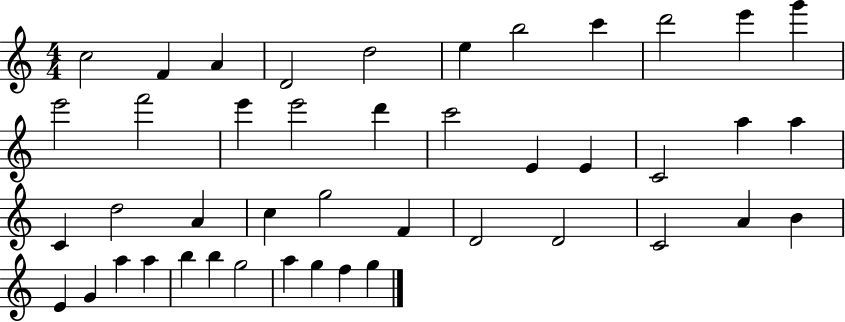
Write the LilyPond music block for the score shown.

{
  \clef treble
  \numericTimeSignature
  \time 4/4
  \key c \major
  c''2 f'4 a'4 | d'2 d''2 | e''4 b''2 c'''4 | d'''2 e'''4 g'''4 | \break e'''2 f'''2 | e'''4 e'''2 d'''4 | c'''2 e'4 e'4 | c'2 a''4 a''4 | \break c'4 d''2 a'4 | c''4 g''2 f'4 | d'2 d'2 | c'2 a'4 b'4 | \break e'4 g'4 a''4 a''4 | b''4 b''4 g''2 | a''4 g''4 f''4 g''4 | \bar "|."
}